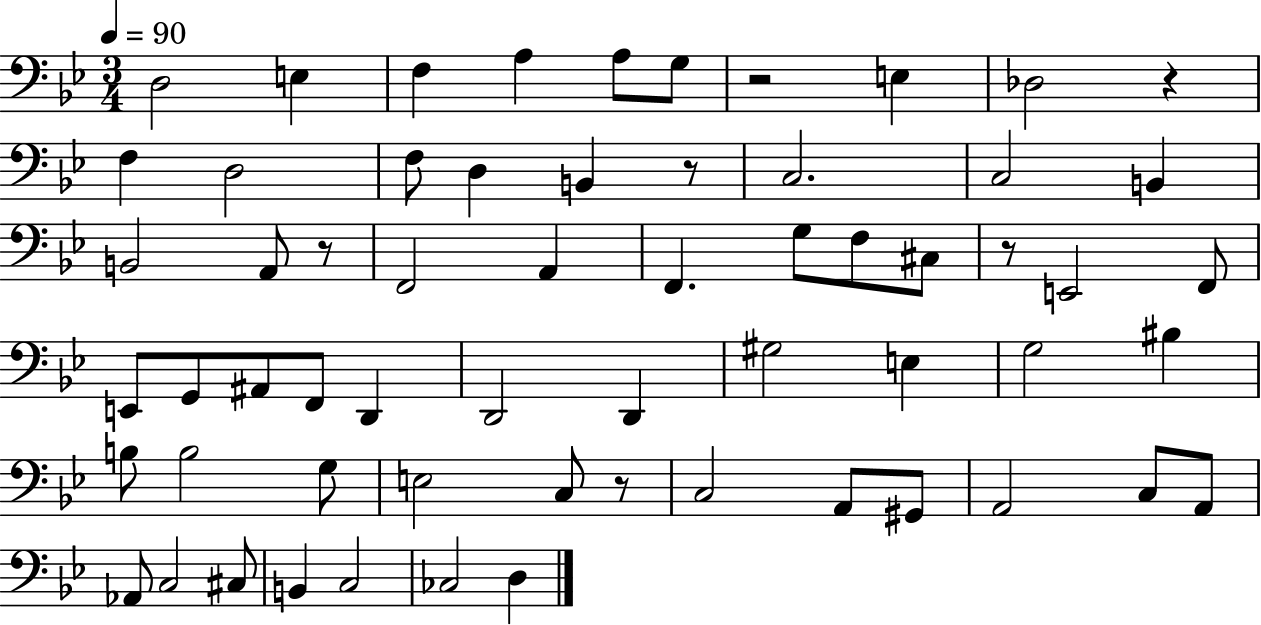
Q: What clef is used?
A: bass